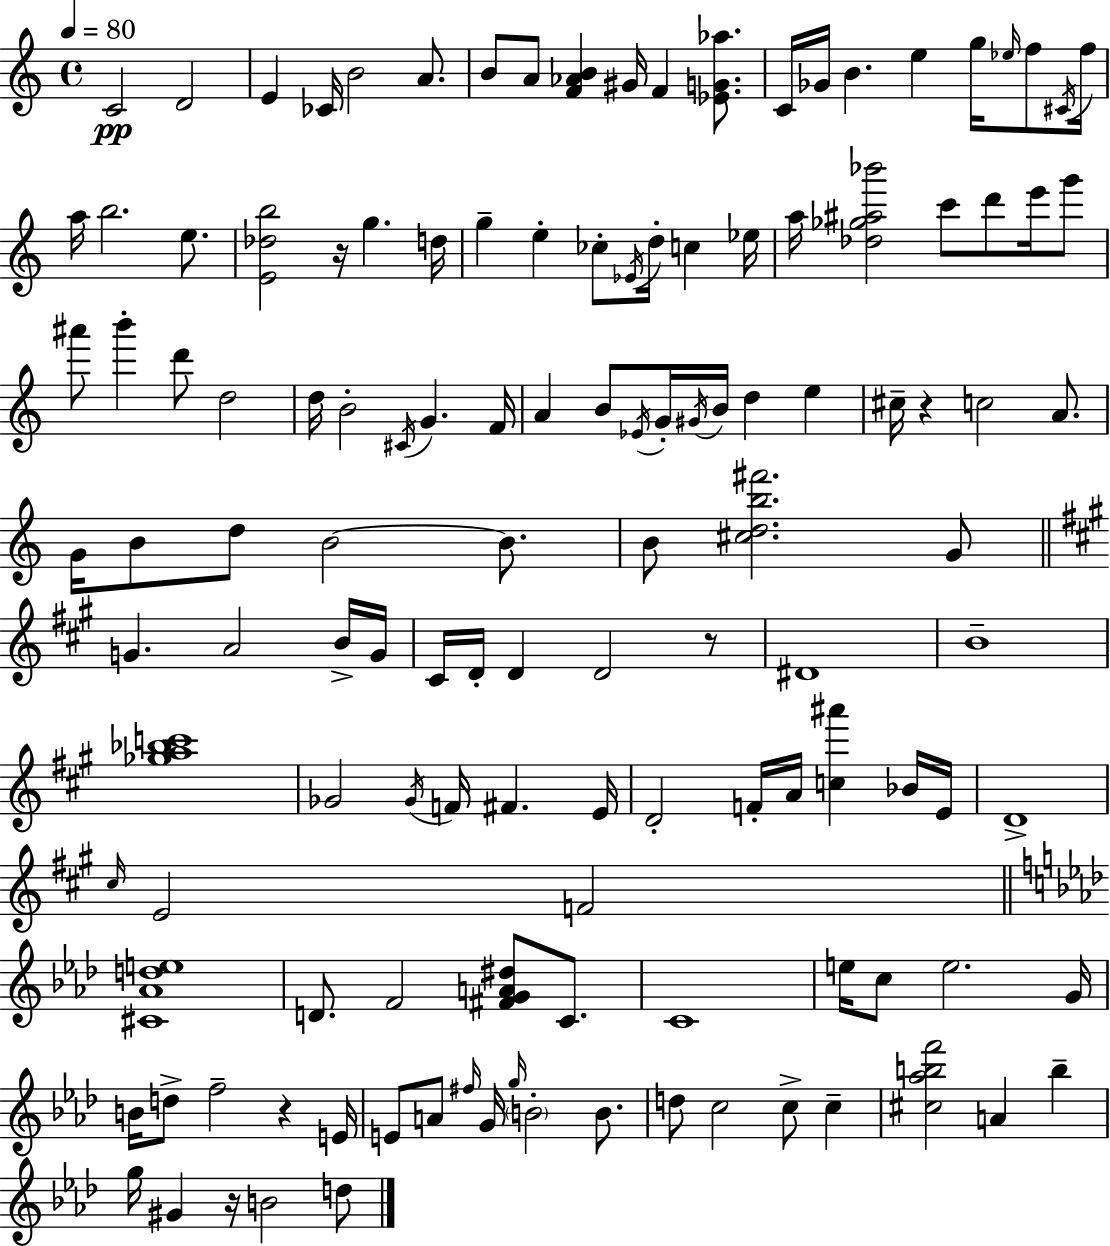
X:1
T:
M:C
L:1/8
Q:1/4=80
K:Am
!pp!C4 D4 | E2 _C/2 B4 A3/2 | B A [F_AB]2 ^G/2 F2 [_E=G_a]3/2 | C/2 _G/2 B3 e2 =g/2 {_e/2} f {/^C/2} f/2 |
a/2 b6 e3/2 | [E_db]4 z/2 g3 =d/2 | !tenuto!g2 .e2 ._c {/_E/2} .d/2 =c2 _e/2 | a/2 [_d_g^a_b']4 c' =d' e'/2 =g' |
^a' .b'2 d' d4 | d/2 .B4 {/^C/2} G3 F/2 | A2 B {/_E/2} .G/2 {/^G/2} B/2 d2 =e2 | !tenuto!^c/2 z2 =c4 A3/2 |
G/2 B d B4- B3/2 | B [^cdb^f']6 G ||
K:A
=G3 A4 !accent!B/2 =G/2 | C/2 .D/2 D2 D4 z | ^D8 | !tenuto!B8 |
[_ga_b=c']8 | _G4 {/_G/2} =F/2 ^F3 E/2 | .D4 .=F/2 A/2 [=c^a']2 _B/2 E/2 | !accent!D8 |
{c/2} E4 =F4 ||
K:Ab
[^CA=d=e]8 | =D3/2 F4 [^FG=A^d] C3/2 | C8 | =e/2 c =e6 G/2 |
=B/2 !accent!=d !tenuto!f4 z2 =E/2 | =E =A {^f/2} G/2 {g/2} .=B4 =B3/2 | =d c4 !accent!c !tenuto!c2 | [^ca=bf']4 =A2 !tenuto!=b2 |
g/2 ^G2 z/2 =B4 =d |]